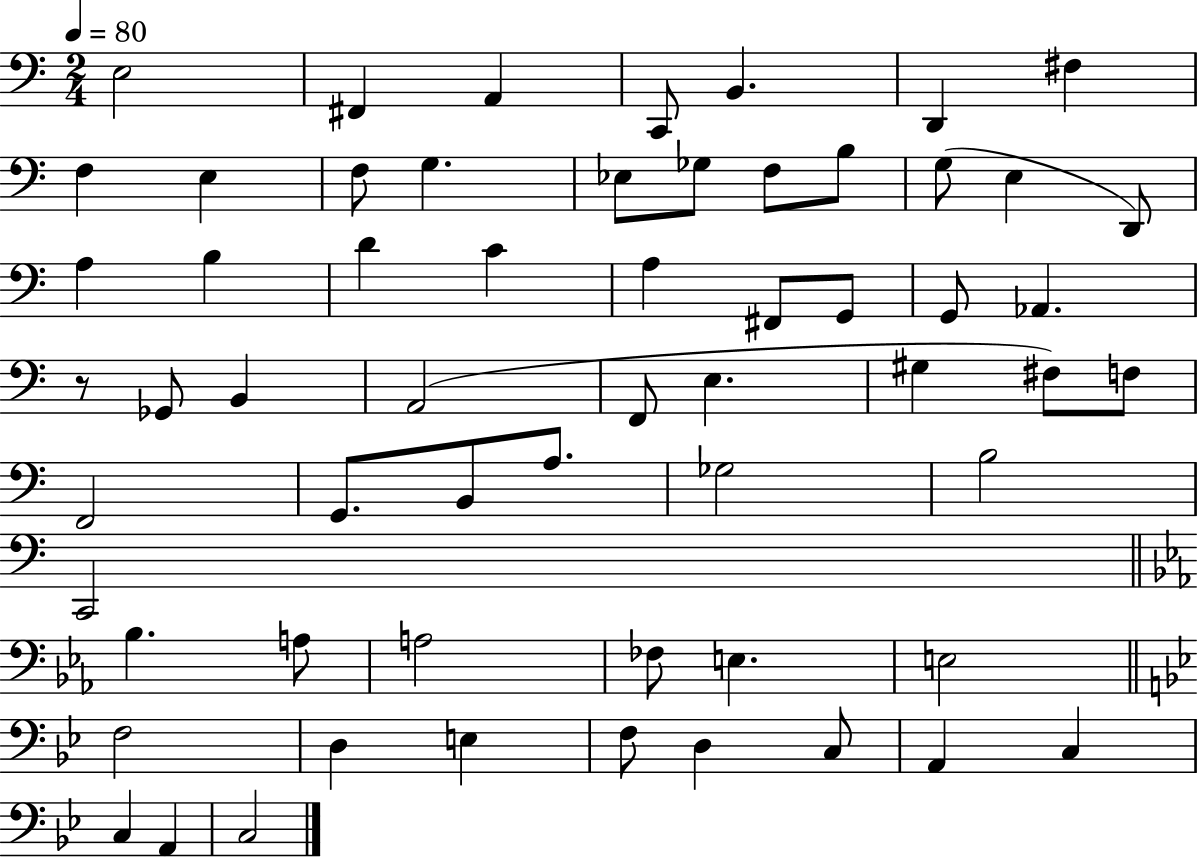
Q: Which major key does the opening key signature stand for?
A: C major